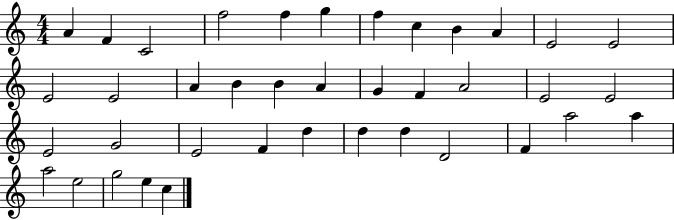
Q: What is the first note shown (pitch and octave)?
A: A4